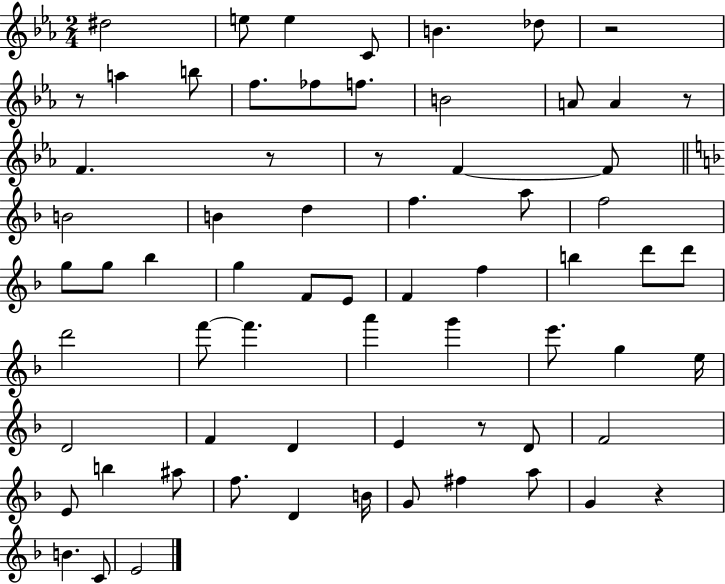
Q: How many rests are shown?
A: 7